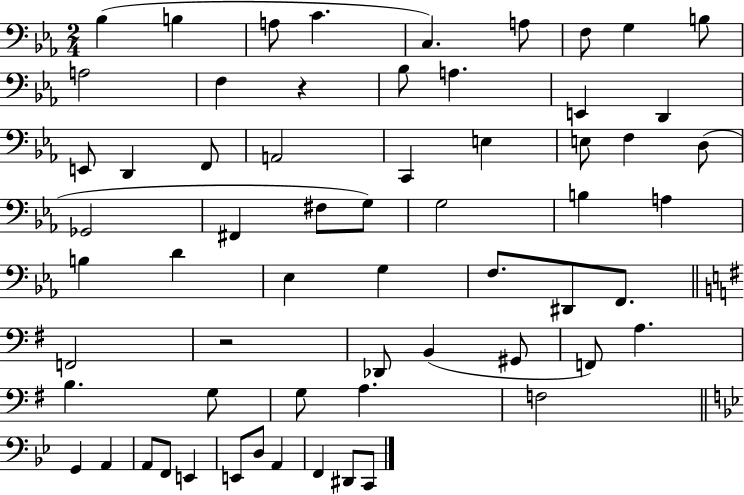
{
  \clef bass
  \numericTimeSignature
  \time 2/4
  \key ees \major
  bes4( b4 | a8 c'4. | c4.) a8 | f8 g4 b8 | \break a2 | f4 r4 | bes8 a4. | e,4 d,4 | \break e,8 d,4 f,8 | a,2 | c,4 e4 | e8 f4 d8( | \break ges,2 | fis,4 fis8 g8) | g2 | b4 a4 | \break b4 d'4 | ees4 g4 | f8. dis,8 f,8. | \bar "||" \break \key g \major f,2 | r2 | des,8 b,4( gis,8 | f,8) a4. | \break b4. g8 | g8 a4. | f2 | \bar "||" \break \key g \minor g,4 a,4 | a,8 f,8 e,4 | e,8 d8 a,4 | f,4 dis,8 c,8 | \break \bar "|."
}